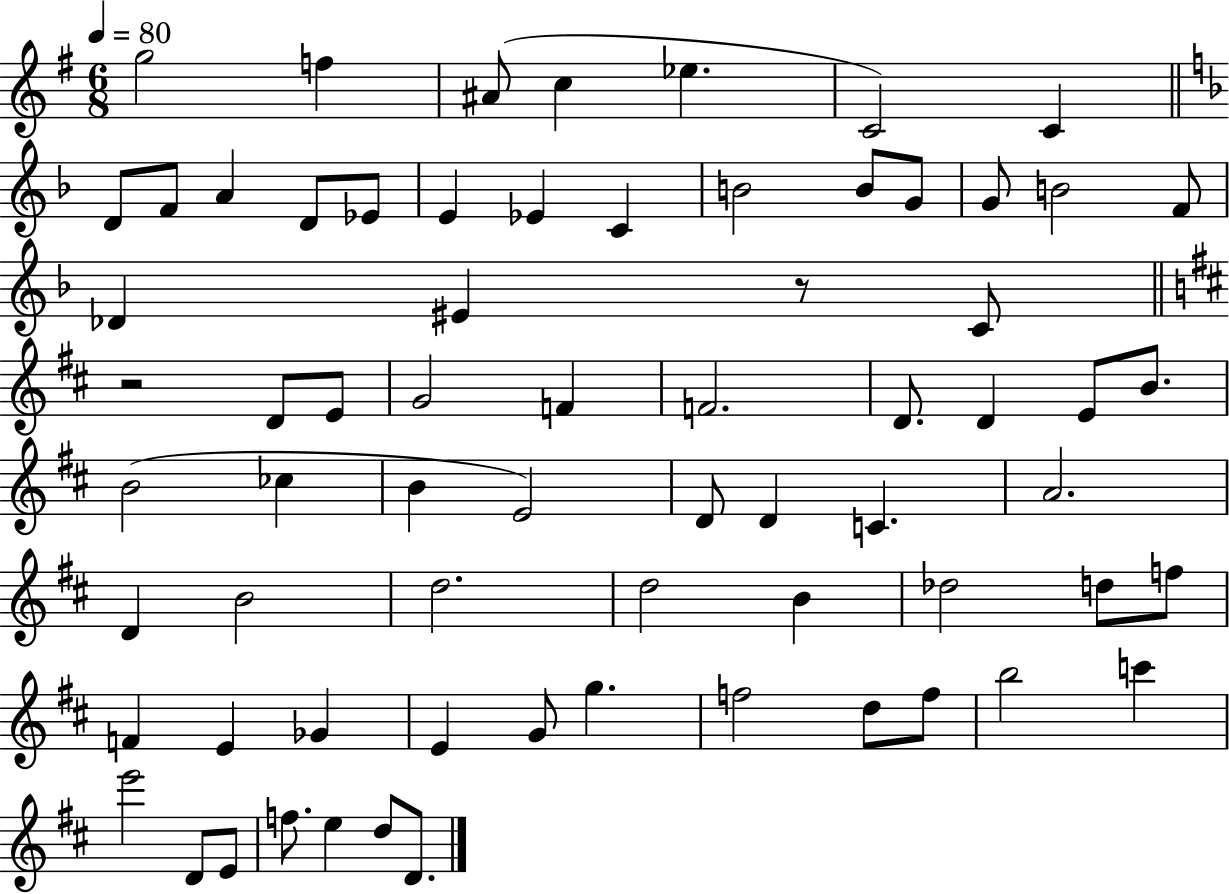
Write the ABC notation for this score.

X:1
T:
M:6/8
L:1/8
Q:1/4=80
K:G
g4 =f2 | (^A c2 _e3 | C4) C2 ||
K:Dm
D F A2 D _E | E2 _E2 C2 | =B4 =B G | G =B4 F |
_D2 ^E2 z C ||
K:Bm
z4 D E | G4 =F2 | =F6 | D3/2 D2 E B3/2 |
(B4 _c2 | B2 E4) | D D2 =C3 | A6 |
D2 B4 | d6 | d4 B2 | _d4 =d =f |
=F2 E2 _G2 | E2 G g3 | =f4 d =f | b4 =c'2 |
e'4 D E | =f3/2 e2 d D3/2 |]